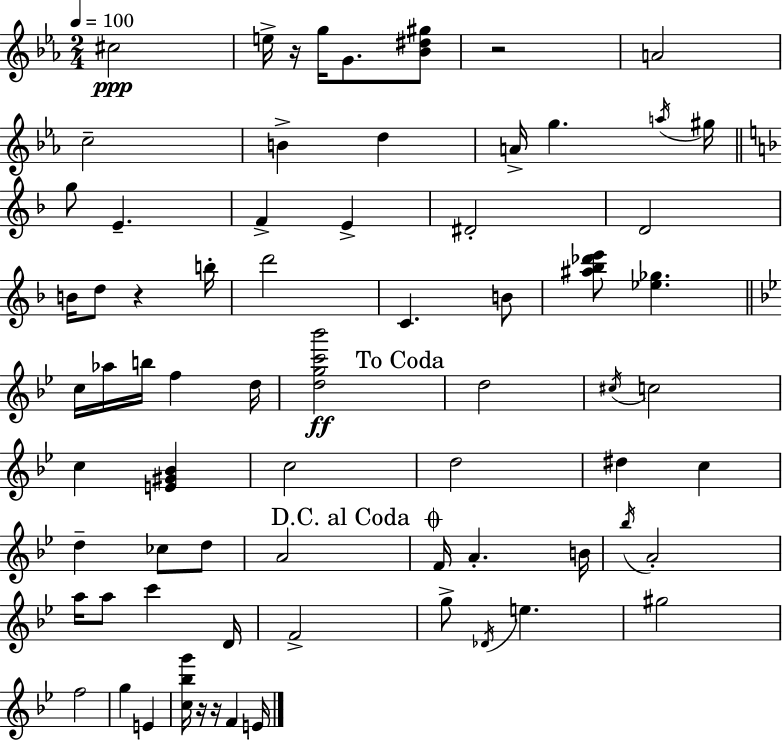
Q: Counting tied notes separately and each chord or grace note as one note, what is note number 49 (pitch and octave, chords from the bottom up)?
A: B4